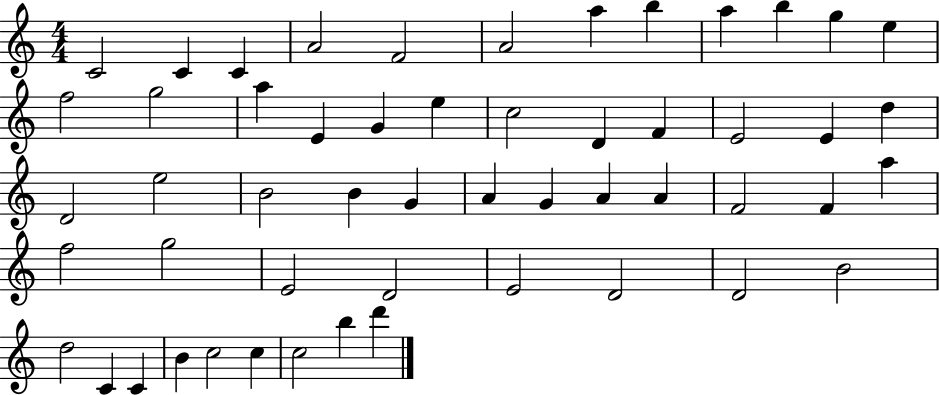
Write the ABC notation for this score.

X:1
T:
M:4/4
L:1/8
K:C
C4 C2 C2 | A4 F4 | A4 a2 b2 | a2 b2 g2 e2 |
f4 g4 | a2 E2 G2 e2 | c4 D2 F2 | E4 E2 d2 |
D4 e4 | B4 B2 G2 | A2 G2 A2 A2 | F4 F2 a2 |
f4 g4 | E4 D4 | E4 D4 | D4 B4 |
d4 C2 C2 | B2 c4 c2 | c4 b2 d'2 |]